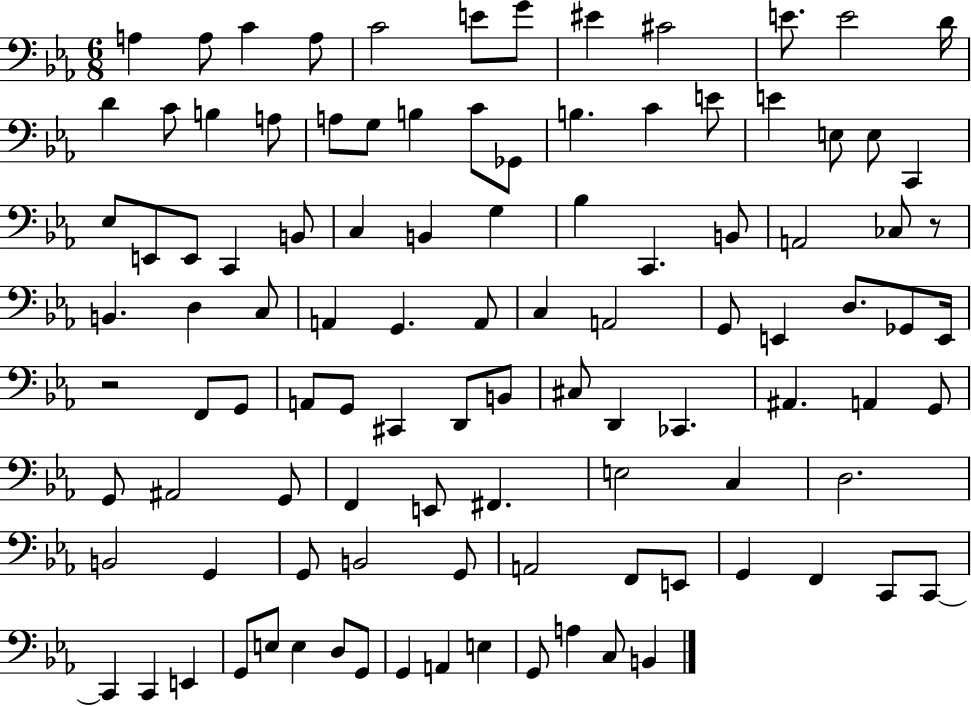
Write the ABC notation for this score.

X:1
T:
M:6/8
L:1/8
K:Eb clef=bass
=A,2 =A, C2 =A, | C4 =E G | ^E2 ^C4 | =E3/2 =E4 D/2 |
D2 C =B,2 =A, | =A, G, =B,2 C _G,, | =B,3 C2 =E | =E2 =E, =E, C,,2 |
E, =E,, =E,, C,,2 =B,, | C,2 =B,,2 G,2 | B,2 C,,3 =B,, | =A,,4 _C, z |
=B,,3 D,2 C, | =A,,2 G,,3 =A,, | C,2 =A,,4 | G,, =E,,2 D,3/2 _G,, =E,,/2 |
z4 F,, G,, | =A,, G,, ^C,,2 D,, =B,, | ^C, D,,2 _C,,3 | ^A,,3 =A,,2 G,, |
G,, ^A,,4 G,, | F,,2 =E,, ^F,,3 | =E,4 C,2 | D,6 |
=B,,4 G,,2 | G,, =B,,4 G,, | =A,,4 F,, =E,, | G,,2 F,,2 C,, C,,- |
C,,2 C,,2 =E,,2 | G,, =E, =E,2 D, G,, | G,,2 =A,,2 =E,2 | G,, =A,2 C, =B,,2 |]